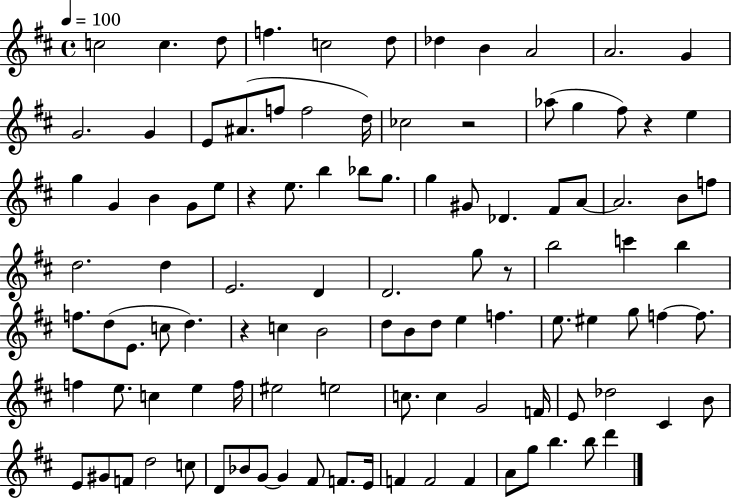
{
  \clef treble
  \time 4/4
  \defaultTimeSignature
  \key d \major
  \tempo 4 = 100
  c''2 c''4. d''8 | f''4. c''2 d''8 | des''4 b'4 a'2 | a'2. g'4 | \break g'2. g'4 | e'8 ais'8.( f''8 f''2 d''16) | ces''2 r2 | aes''8( g''4 fis''8) r4 e''4 | \break g''4 g'4 b'4 g'8 e''8 | r4 e''8. b''4 bes''8 g''8. | g''4 gis'8 des'4. fis'8 a'8~ | a'2. b'8 f''8 | \break d''2. d''4 | e'2. d'4 | d'2. g''8 r8 | b''2 c'''4 b''4 | \break f''8. d''8( e'8. c''8 d''4.) | r4 c''4 b'2 | d''8 b'8 d''8 e''4 f''4. | e''8. eis''4 g''8 f''4~ f''8. | \break f''4 e''8. c''4 e''4 f''16 | eis''2 e''2 | c''8. c''4 g'2 f'16 | e'8 des''2 cis'4 b'8 | \break e'8 gis'8 f'8 d''2 c''8 | d'8 bes'8 g'8~ g'4 fis'8 f'8. e'16 | f'4 f'2 f'4 | a'8 g''8 b''4. b''8 d'''4 | \break \bar "|."
}